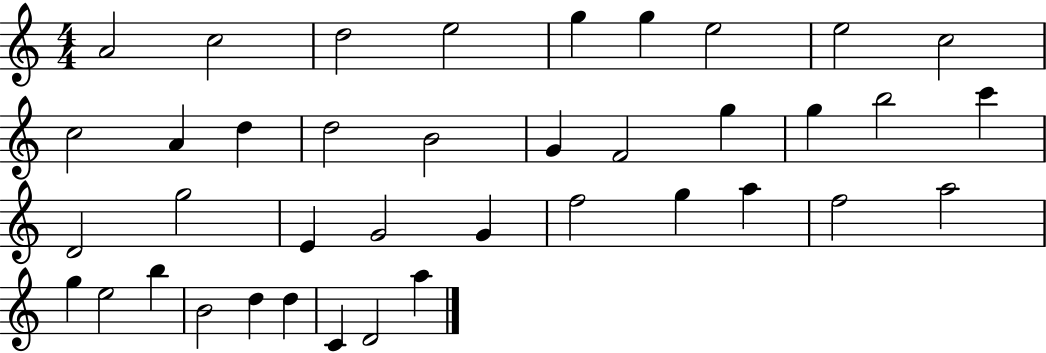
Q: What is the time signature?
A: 4/4